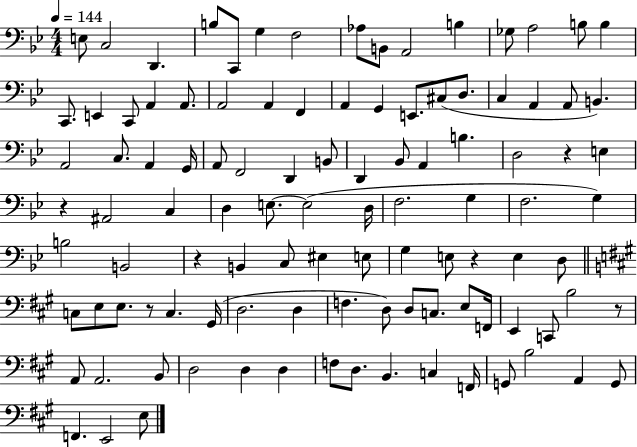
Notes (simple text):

E3/e C3/h D2/q. B3/e C2/e G3/q F3/h Ab3/e B2/e A2/h B3/q Gb3/e A3/h B3/e B3/q C2/e. E2/q C2/e A2/q A2/e. A2/h A2/q F2/q A2/q G2/q E2/e. C#3/e D3/e. C3/q A2/q A2/e B2/q. A2/h C3/e. A2/q G2/s A2/e F2/h D2/q B2/e D2/q Bb2/e A2/q B3/q. D3/h R/q E3/q R/q A#2/h C3/q D3/q E3/e. E3/h D3/s F3/h. G3/q F3/h. G3/q B3/h B2/h R/q B2/q C3/e E#3/q E3/e G3/q E3/e R/q E3/q D3/e C3/e E3/e E3/e. R/e C3/q. G#2/s D3/h. D3/q F3/q. D3/e D3/e C3/e. E3/e F2/s E2/q C2/e B3/h R/e A2/e A2/h. B2/e D3/h D3/q D3/q F3/e D3/e. B2/q. C3/q F2/s G2/e B3/h A2/q G2/e F2/q. E2/h E3/e